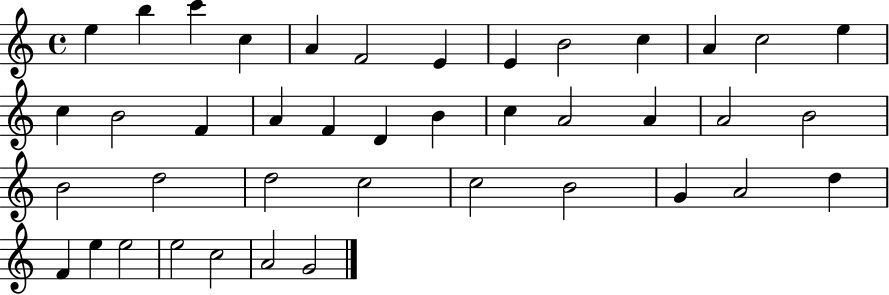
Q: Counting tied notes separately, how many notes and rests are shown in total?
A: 41